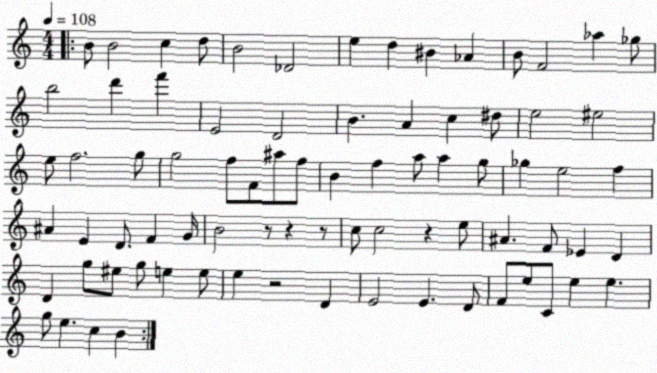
X:1
T:
M:4/4
L:1/8
Q:1/4=108
K:C
|: B B4 c2 d | B4 _D4 | e2 d2 ^B2 _A2 | B F4 _a2 _g |
b4 d'2 f'2 | E4 D4 | B3 A2 c2 ^d | e4 ^e4 |
e f6 g | g4 f F ^a f | B2 f2 a a2 g | _g2 e4 f2 |
^A2 E2 D3/2 F2 G/2 | B4 z z2 z | c c4 z2 e | ^A3 F _E2 D2 |
D2 g ^e g =e2 =e | e2 z4 D2 | E4 E3 D | F e C e2 e3 |
g e3 c2 B2 :|